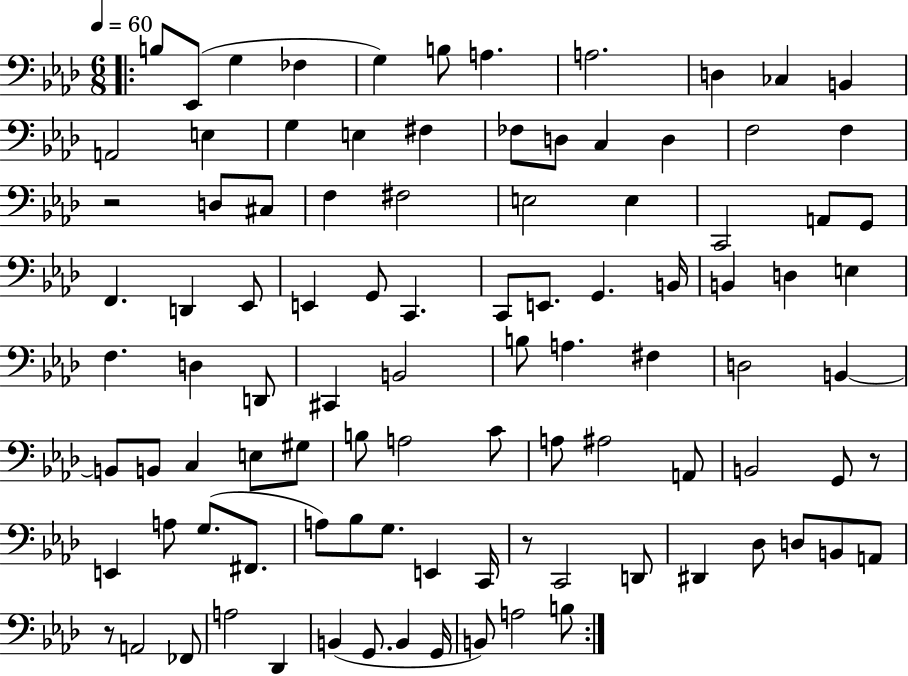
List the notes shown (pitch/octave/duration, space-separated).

B3/e Eb2/e G3/q Fb3/q G3/q B3/e A3/q. A3/h. D3/q Cb3/q B2/q A2/h E3/q G3/q E3/q F#3/q Fb3/e D3/e C3/q D3/q F3/h F3/q R/h D3/e C#3/e F3/q F#3/h E3/h E3/q C2/h A2/e G2/e F2/q. D2/q Eb2/e E2/q G2/e C2/q. C2/e E2/e. G2/q. B2/s B2/q D3/q E3/q F3/q. D3/q D2/e C#2/q B2/h B3/e A3/q. F#3/q D3/h B2/q B2/e B2/e C3/q E3/e G#3/e B3/e A3/h C4/e A3/e A#3/h A2/e B2/h G2/e R/e E2/q A3/e G3/e. F#2/e. A3/e Bb3/e G3/e. E2/q C2/s R/e C2/h D2/e D#2/q Db3/e D3/e B2/e A2/e R/e A2/h Fb2/e A3/h Db2/q B2/q G2/e. B2/q G2/s B2/e A3/h B3/e